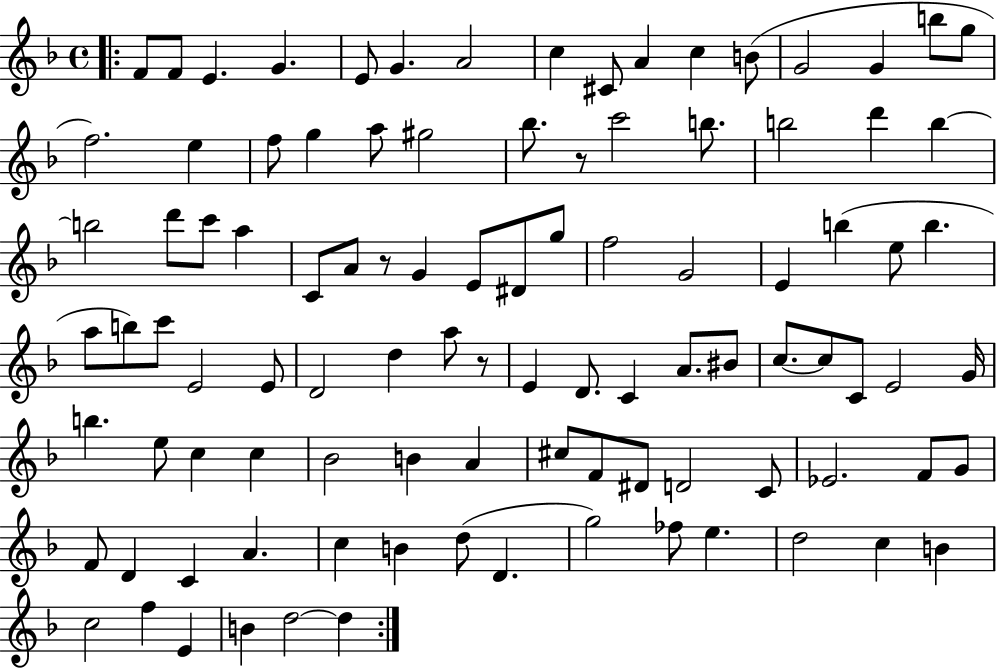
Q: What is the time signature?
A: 4/4